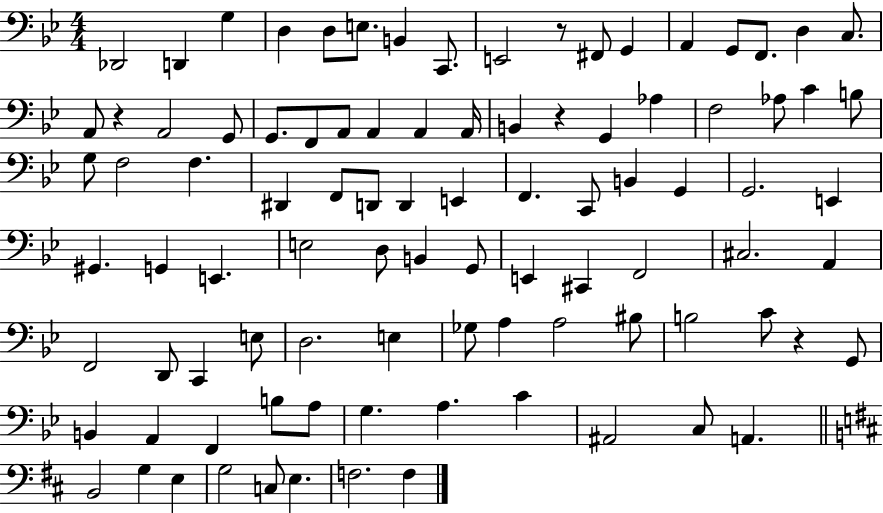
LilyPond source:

{
  \clef bass
  \numericTimeSignature
  \time 4/4
  \key bes \major
  des,2 d,4 g4 | d4 d8 e8. b,4 c,8. | e,2 r8 fis,8 g,4 | a,4 g,8 f,8. d4 c8. | \break a,8 r4 a,2 g,8 | g,8. f,8 a,8 a,4 a,4 a,16 | b,4 r4 g,4 aes4 | f2 aes8 c'4 b8 | \break g8 f2 f4. | dis,4 f,8 d,8 d,4 e,4 | f,4. c,8 b,4 g,4 | g,2. e,4 | \break gis,4. g,4 e,4. | e2 d8 b,4 g,8 | e,4 cis,4 f,2 | cis2. a,4 | \break f,2 d,8 c,4 e8 | d2. e4 | ges8 a4 a2 bis8 | b2 c'8 r4 g,8 | \break b,4 a,4 f,4 b8 a8 | g4. a4. c'4 | ais,2 c8 a,4. | \bar "||" \break \key d \major b,2 g4 e4 | g2 c8 e4. | f2. f4 | \bar "|."
}